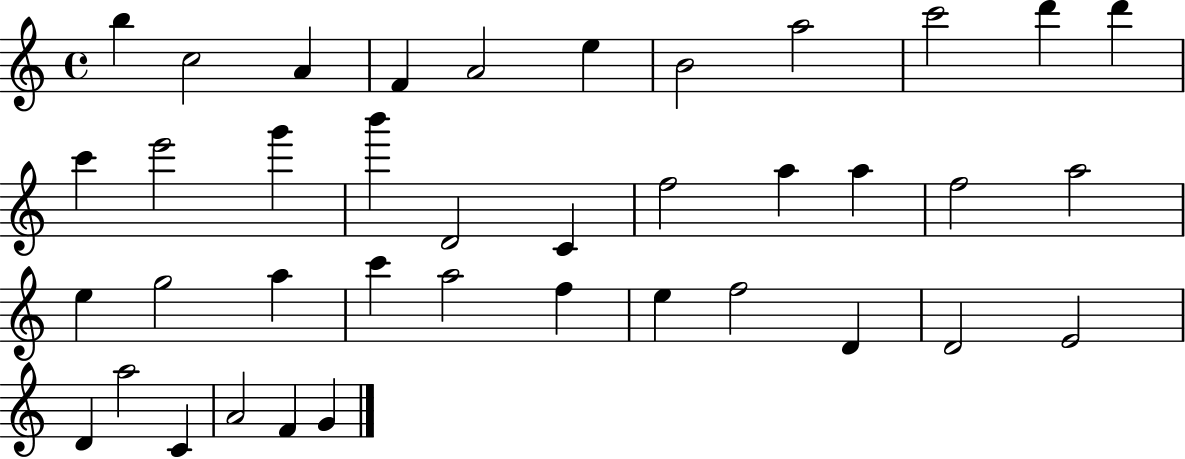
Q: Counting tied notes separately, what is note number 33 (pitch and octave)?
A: E4